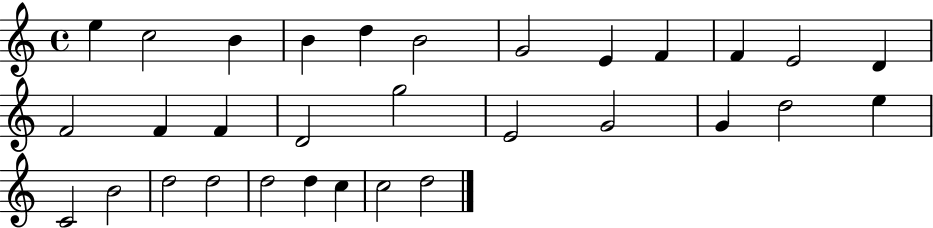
X:1
T:
M:C
L:1/8
K:C
e2 c4 B2 | B2 d2 B4 | G4 E2 F2 | F2 E4 D2 |
F4 F2 F2 | D4 g4 | E4 G4 | G2 d4 e2 |
C4 B4 | d4 d4 | d4 d2 c2 | c4 d4 |]